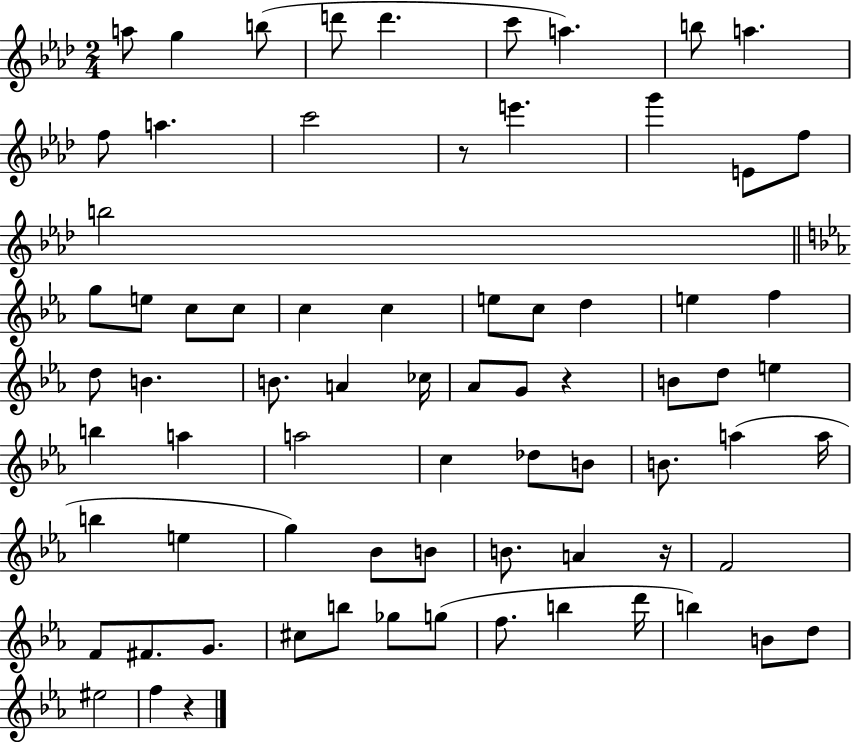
{
  \clef treble
  \numericTimeSignature
  \time 2/4
  \key aes \major
  a''8 g''4 b''8( | d'''8 d'''4. | c'''8 a''4.) | b''8 a''4. | \break f''8 a''4. | c'''2 | r8 e'''4. | g'''4 e'8 f''8 | \break b''2 | \bar "||" \break \key ees \major g''8 e''8 c''8 c''8 | c''4 c''4 | e''8 c''8 d''4 | e''4 f''4 | \break d''8 b'4. | b'8. a'4 ces''16 | aes'8 g'8 r4 | b'8 d''8 e''4 | \break b''4 a''4 | a''2 | c''4 des''8 b'8 | b'8. a''4( a''16 | \break b''4 e''4 | g''4) bes'8 b'8 | b'8. a'4 r16 | f'2 | \break f'8 fis'8. g'8. | cis''8 b''8 ges''8 g''8( | f''8. b''4 d'''16 | b''4) b'8 d''8 | \break eis''2 | f''4 r4 | \bar "|."
}